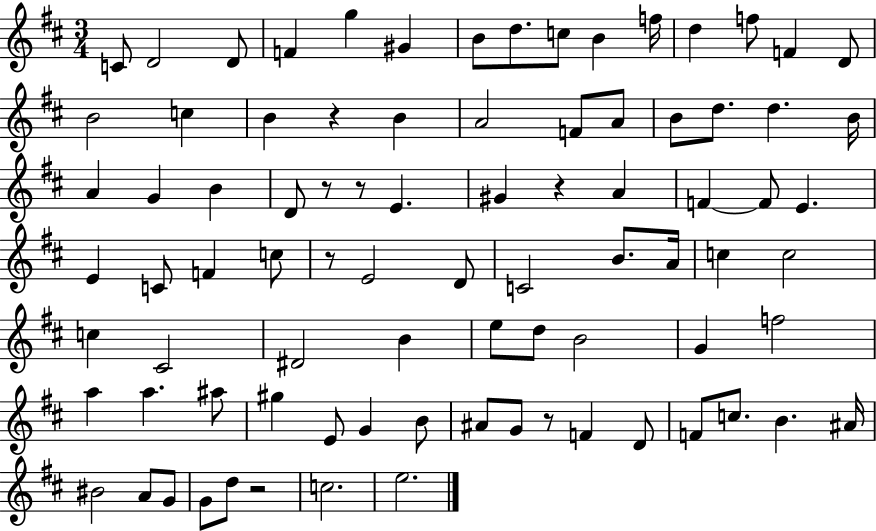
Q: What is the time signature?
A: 3/4